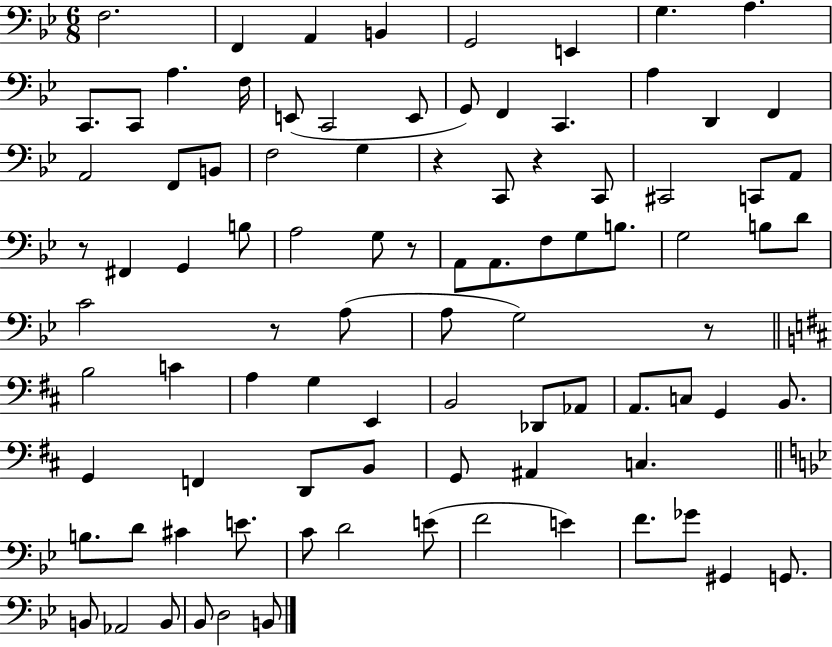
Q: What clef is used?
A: bass